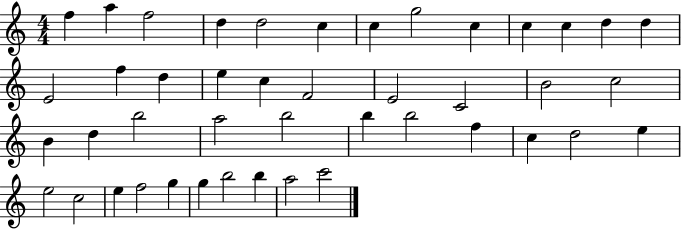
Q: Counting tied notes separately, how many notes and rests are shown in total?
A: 44